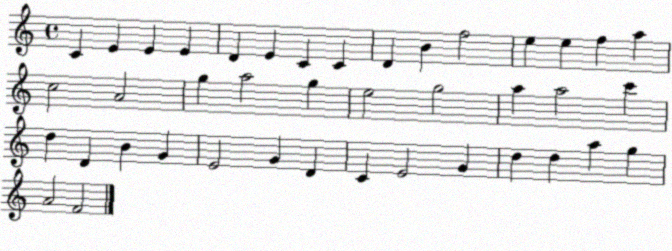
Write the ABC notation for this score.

X:1
T:
M:C
L:1/8
K:C
C2 E2 E2 E2 | D2 E2 C2 C2 | D2 B2 f4 | e2 e2 f2 a2 |
c4 A4 | g2 a4 g2 | e4 g4 | a2 a4 c'2 |
d2 D2 B2 G2 | E4 G2 D2 | C2 E4 G2 | d2 d2 a2 g2 |
A4 F4 |]